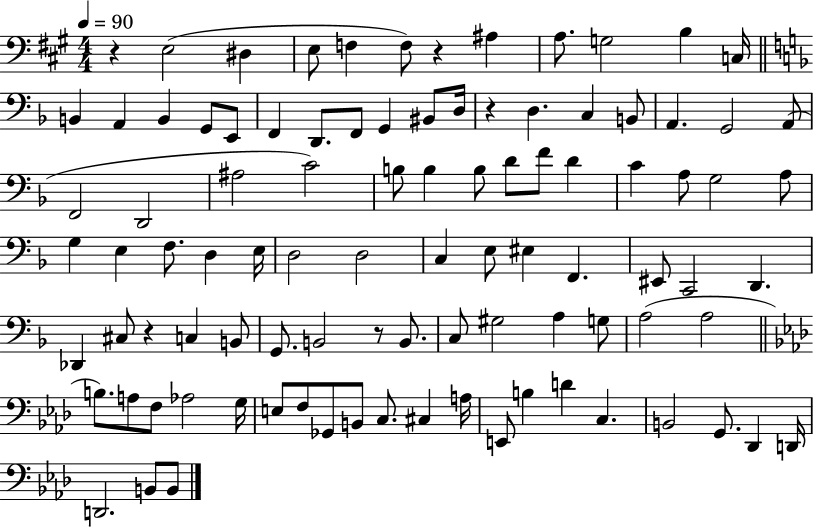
X:1
T:
M:4/4
L:1/8
Q:1/4=90
K:A clef=bass
z2 (E,4 ^D,2 | E, =F,2 =F,) z2 ^A,2 | A,3/2 =G,4 B,2 =C,/2 ||
K:Dm clef=bass
=B,,2 A,,2 =B,,2 G,, E,, | F,,2 D,,3/2 F,, G,,2 ^B,, D,/2 | z2 D,3 C,2 =B,, | A,,3 G,,4 (A,, |
F,,4 D,,4 | ^A,4 C4) | =B, =B,2 =B, D F D2 | C2 A, G,4 A, |
G,2 E,2 F,3/2 D,2 E,/2 | D,4 D,4 | C,2 E, ^E,2 F,,3 | ^E,, C,,4 D,,3 |
_D,,2 ^C, z2 =C,2 =B,, | G,,3/2 =B,,4 z =B,,3/2 | C, ^G,4 A,2 =G, | (A,4 A,4 ||
K:Fm clef=bass
=B,3/2) =A, F, _A,4 G,/2 | =E, F, _G,, =B,, C,3/2 ^C,2 =A,/2 | =E,, =B,2 =D2 C,3 | =B,,4 G,,3/2 D,,2 =D,,/2 |
=D,,6 =B,, =B,, |]